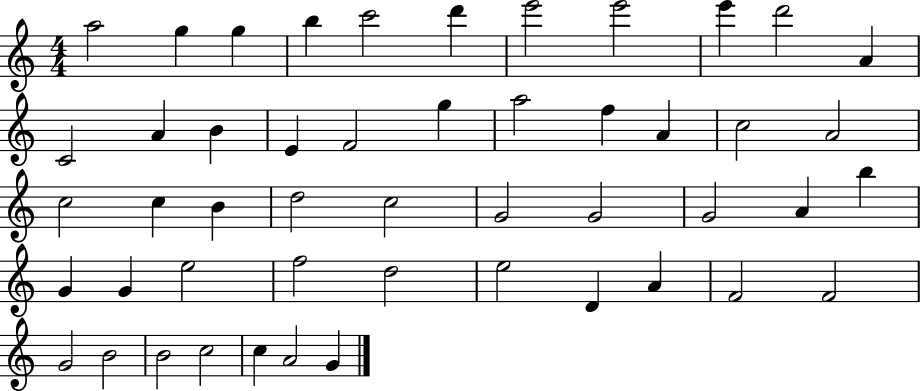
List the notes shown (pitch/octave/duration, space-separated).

A5/h G5/q G5/q B5/q C6/h D6/q E6/h E6/h E6/q D6/h A4/q C4/h A4/q B4/q E4/q F4/h G5/q A5/h F5/q A4/q C5/h A4/h C5/h C5/q B4/q D5/h C5/h G4/h G4/h G4/h A4/q B5/q G4/q G4/q E5/h F5/h D5/h E5/h D4/q A4/q F4/h F4/h G4/h B4/h B4/h C5/h C5/q A4/h G4/q